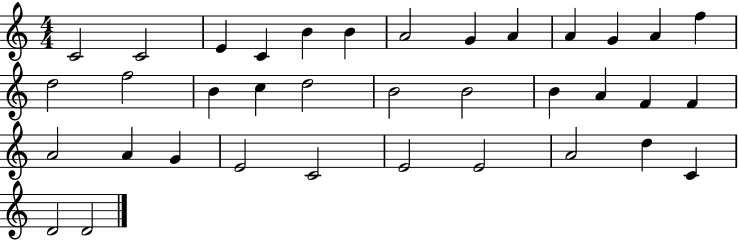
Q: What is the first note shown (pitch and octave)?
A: C4